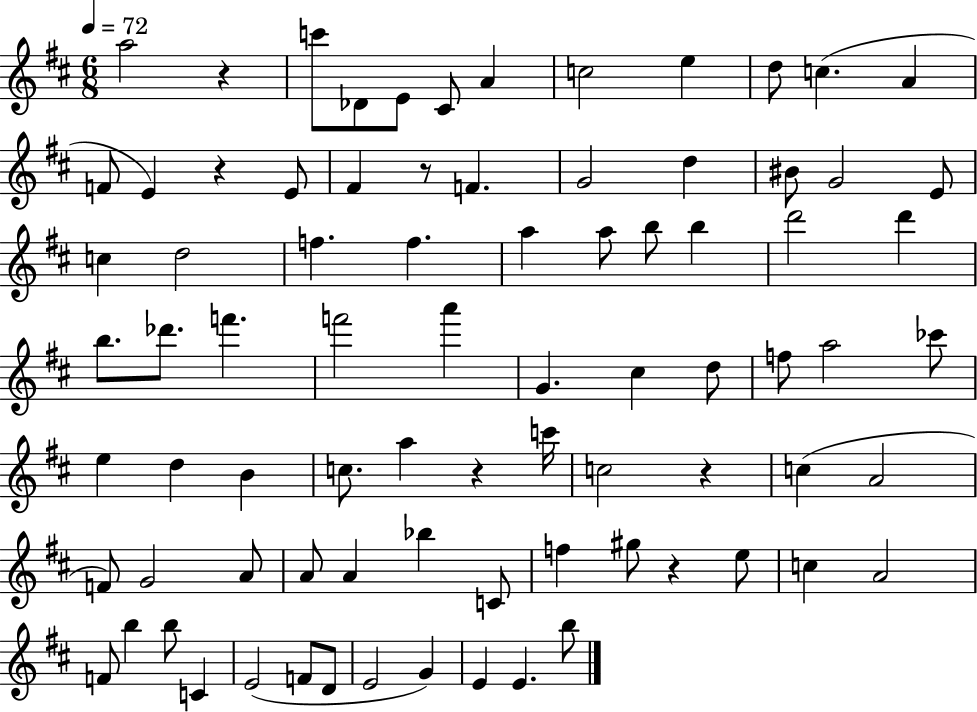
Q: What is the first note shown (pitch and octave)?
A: A5